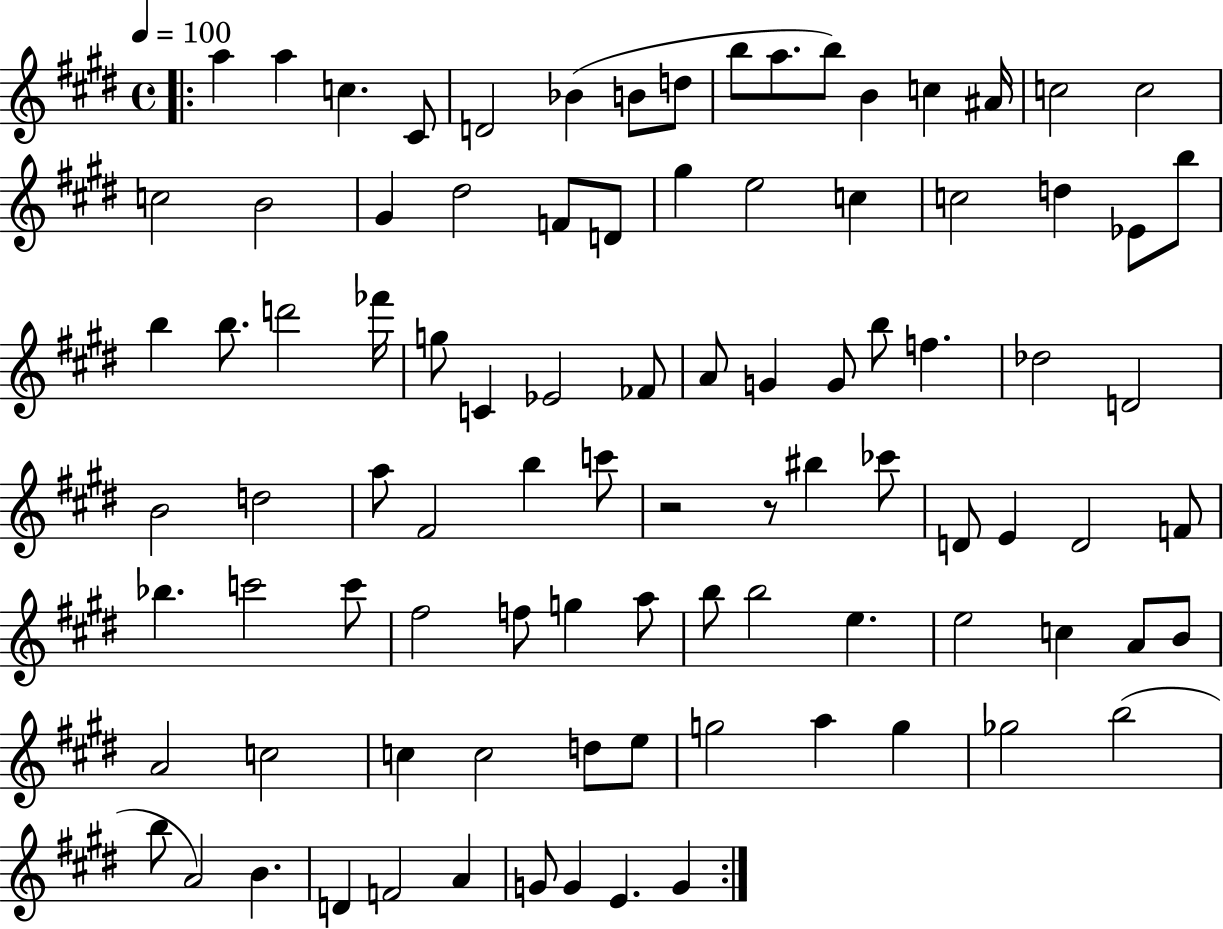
{
  \clef treble
  \time 4/4
  \defaultTimeSignature
  \key e \major
  \tempo 4 = 100
  \repeat volta 2 { \bar ".|:" a''4 a''4 c''4. cis'8 | d'2 bes'4( b'8 d''8 | b''8 a''8. b''8) b'4 c''4 ais'16 | c''2 c''2 | \break c''2 b'2 | gis'4 dis''2 f'8 d'8 | gis''4 e''2 c''4 | c''2 d''4 ees'8 b''8 | \break b''4 b''8. d'''2 fes'''16 | g''8 c'4 ees'2 fes'8 | a'8 g'4 g'8 b''8 f''4. | des''2 d'2 | \break b'2 d''2 | a''8 fis'2 b''4 c'''8 | r2 r8 bis''4 ces'''8 | d'8 e'4 d'2 f'8 | \break bes''4. c'''2 c'''8 | fis''2 f''8 g''4 a''8 | b''8 b''2 e''4. | e''2 c''4 a'8 b'8 | \break a'2 c''2 | c''4 c''2 d''8 e''8 | g''2 a''4 g''4 | ges''2 b''2( | \break b''8 a'2) b'4. | d'4 f'2 a'4 | g'8 g'4 e'4. g'4 | }
}